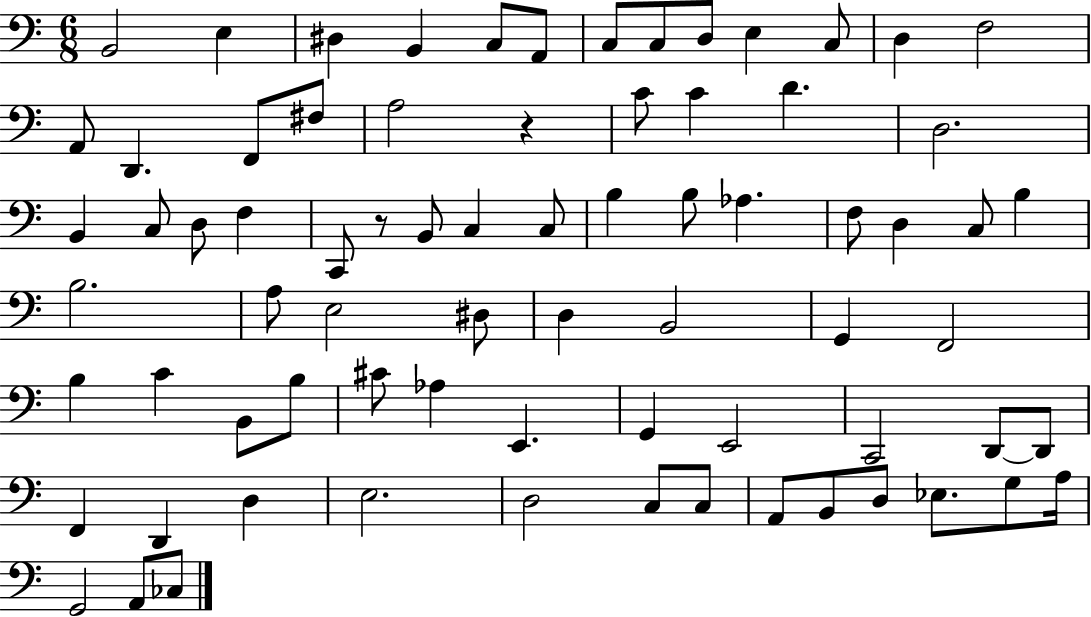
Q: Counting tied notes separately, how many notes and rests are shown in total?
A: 75